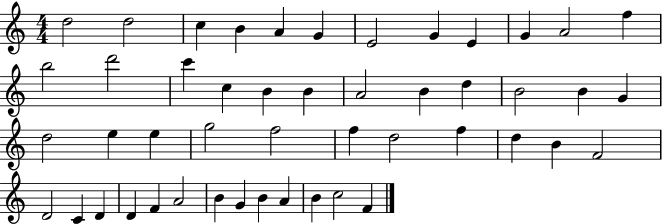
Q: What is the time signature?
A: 4/4